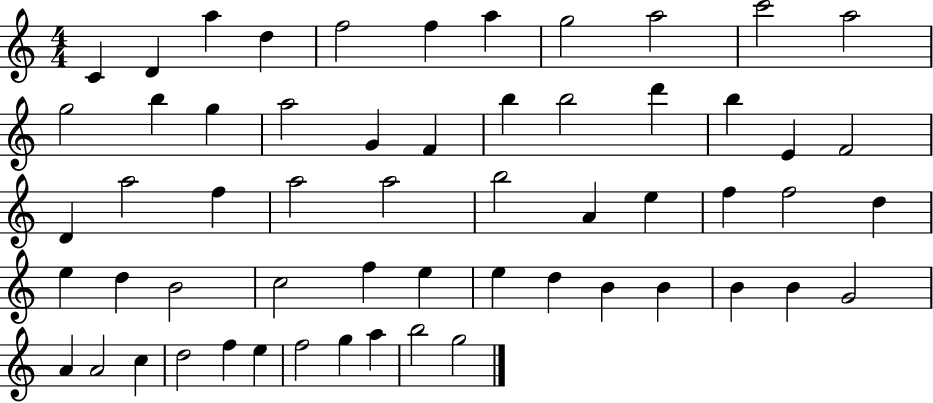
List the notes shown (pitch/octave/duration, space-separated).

C4/q D4/q A5/q D5/q F5/h F5/q A5/q G5/h A5/h C6/h A5/h G5/h B5/q G5/q A5/h G4/q F4/q B5/q B5/h D6/q B5/q E4/q F4/h D4/q A5/h F5/q A5/h A5/h B5/h A4/q E5/q F5/q F5/h D5/q E5/q D5/q B4/h C5/h F5/q E5/q E5/q D5/q B4/q B4/q B4/q B4/q G4/h A4/q A4/h C5/q D5/h F5/q E5/q F5/h G5/q A5/q B5/h G5/h